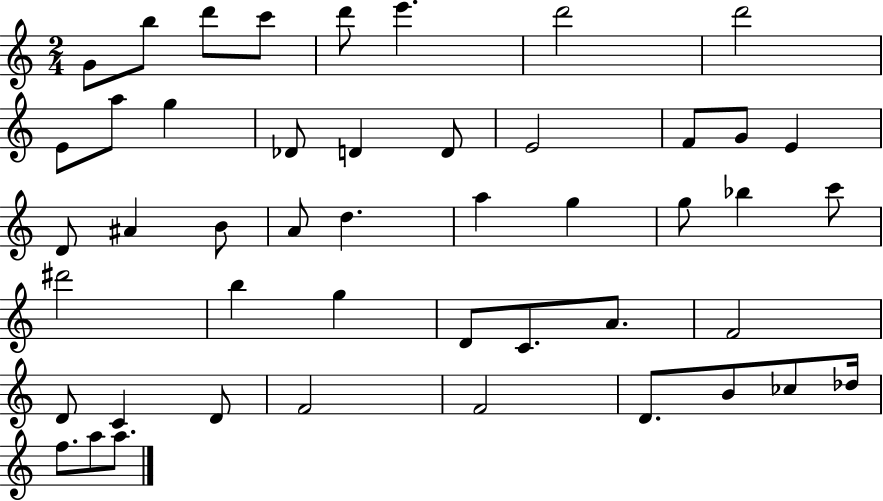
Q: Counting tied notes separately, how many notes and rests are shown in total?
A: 47